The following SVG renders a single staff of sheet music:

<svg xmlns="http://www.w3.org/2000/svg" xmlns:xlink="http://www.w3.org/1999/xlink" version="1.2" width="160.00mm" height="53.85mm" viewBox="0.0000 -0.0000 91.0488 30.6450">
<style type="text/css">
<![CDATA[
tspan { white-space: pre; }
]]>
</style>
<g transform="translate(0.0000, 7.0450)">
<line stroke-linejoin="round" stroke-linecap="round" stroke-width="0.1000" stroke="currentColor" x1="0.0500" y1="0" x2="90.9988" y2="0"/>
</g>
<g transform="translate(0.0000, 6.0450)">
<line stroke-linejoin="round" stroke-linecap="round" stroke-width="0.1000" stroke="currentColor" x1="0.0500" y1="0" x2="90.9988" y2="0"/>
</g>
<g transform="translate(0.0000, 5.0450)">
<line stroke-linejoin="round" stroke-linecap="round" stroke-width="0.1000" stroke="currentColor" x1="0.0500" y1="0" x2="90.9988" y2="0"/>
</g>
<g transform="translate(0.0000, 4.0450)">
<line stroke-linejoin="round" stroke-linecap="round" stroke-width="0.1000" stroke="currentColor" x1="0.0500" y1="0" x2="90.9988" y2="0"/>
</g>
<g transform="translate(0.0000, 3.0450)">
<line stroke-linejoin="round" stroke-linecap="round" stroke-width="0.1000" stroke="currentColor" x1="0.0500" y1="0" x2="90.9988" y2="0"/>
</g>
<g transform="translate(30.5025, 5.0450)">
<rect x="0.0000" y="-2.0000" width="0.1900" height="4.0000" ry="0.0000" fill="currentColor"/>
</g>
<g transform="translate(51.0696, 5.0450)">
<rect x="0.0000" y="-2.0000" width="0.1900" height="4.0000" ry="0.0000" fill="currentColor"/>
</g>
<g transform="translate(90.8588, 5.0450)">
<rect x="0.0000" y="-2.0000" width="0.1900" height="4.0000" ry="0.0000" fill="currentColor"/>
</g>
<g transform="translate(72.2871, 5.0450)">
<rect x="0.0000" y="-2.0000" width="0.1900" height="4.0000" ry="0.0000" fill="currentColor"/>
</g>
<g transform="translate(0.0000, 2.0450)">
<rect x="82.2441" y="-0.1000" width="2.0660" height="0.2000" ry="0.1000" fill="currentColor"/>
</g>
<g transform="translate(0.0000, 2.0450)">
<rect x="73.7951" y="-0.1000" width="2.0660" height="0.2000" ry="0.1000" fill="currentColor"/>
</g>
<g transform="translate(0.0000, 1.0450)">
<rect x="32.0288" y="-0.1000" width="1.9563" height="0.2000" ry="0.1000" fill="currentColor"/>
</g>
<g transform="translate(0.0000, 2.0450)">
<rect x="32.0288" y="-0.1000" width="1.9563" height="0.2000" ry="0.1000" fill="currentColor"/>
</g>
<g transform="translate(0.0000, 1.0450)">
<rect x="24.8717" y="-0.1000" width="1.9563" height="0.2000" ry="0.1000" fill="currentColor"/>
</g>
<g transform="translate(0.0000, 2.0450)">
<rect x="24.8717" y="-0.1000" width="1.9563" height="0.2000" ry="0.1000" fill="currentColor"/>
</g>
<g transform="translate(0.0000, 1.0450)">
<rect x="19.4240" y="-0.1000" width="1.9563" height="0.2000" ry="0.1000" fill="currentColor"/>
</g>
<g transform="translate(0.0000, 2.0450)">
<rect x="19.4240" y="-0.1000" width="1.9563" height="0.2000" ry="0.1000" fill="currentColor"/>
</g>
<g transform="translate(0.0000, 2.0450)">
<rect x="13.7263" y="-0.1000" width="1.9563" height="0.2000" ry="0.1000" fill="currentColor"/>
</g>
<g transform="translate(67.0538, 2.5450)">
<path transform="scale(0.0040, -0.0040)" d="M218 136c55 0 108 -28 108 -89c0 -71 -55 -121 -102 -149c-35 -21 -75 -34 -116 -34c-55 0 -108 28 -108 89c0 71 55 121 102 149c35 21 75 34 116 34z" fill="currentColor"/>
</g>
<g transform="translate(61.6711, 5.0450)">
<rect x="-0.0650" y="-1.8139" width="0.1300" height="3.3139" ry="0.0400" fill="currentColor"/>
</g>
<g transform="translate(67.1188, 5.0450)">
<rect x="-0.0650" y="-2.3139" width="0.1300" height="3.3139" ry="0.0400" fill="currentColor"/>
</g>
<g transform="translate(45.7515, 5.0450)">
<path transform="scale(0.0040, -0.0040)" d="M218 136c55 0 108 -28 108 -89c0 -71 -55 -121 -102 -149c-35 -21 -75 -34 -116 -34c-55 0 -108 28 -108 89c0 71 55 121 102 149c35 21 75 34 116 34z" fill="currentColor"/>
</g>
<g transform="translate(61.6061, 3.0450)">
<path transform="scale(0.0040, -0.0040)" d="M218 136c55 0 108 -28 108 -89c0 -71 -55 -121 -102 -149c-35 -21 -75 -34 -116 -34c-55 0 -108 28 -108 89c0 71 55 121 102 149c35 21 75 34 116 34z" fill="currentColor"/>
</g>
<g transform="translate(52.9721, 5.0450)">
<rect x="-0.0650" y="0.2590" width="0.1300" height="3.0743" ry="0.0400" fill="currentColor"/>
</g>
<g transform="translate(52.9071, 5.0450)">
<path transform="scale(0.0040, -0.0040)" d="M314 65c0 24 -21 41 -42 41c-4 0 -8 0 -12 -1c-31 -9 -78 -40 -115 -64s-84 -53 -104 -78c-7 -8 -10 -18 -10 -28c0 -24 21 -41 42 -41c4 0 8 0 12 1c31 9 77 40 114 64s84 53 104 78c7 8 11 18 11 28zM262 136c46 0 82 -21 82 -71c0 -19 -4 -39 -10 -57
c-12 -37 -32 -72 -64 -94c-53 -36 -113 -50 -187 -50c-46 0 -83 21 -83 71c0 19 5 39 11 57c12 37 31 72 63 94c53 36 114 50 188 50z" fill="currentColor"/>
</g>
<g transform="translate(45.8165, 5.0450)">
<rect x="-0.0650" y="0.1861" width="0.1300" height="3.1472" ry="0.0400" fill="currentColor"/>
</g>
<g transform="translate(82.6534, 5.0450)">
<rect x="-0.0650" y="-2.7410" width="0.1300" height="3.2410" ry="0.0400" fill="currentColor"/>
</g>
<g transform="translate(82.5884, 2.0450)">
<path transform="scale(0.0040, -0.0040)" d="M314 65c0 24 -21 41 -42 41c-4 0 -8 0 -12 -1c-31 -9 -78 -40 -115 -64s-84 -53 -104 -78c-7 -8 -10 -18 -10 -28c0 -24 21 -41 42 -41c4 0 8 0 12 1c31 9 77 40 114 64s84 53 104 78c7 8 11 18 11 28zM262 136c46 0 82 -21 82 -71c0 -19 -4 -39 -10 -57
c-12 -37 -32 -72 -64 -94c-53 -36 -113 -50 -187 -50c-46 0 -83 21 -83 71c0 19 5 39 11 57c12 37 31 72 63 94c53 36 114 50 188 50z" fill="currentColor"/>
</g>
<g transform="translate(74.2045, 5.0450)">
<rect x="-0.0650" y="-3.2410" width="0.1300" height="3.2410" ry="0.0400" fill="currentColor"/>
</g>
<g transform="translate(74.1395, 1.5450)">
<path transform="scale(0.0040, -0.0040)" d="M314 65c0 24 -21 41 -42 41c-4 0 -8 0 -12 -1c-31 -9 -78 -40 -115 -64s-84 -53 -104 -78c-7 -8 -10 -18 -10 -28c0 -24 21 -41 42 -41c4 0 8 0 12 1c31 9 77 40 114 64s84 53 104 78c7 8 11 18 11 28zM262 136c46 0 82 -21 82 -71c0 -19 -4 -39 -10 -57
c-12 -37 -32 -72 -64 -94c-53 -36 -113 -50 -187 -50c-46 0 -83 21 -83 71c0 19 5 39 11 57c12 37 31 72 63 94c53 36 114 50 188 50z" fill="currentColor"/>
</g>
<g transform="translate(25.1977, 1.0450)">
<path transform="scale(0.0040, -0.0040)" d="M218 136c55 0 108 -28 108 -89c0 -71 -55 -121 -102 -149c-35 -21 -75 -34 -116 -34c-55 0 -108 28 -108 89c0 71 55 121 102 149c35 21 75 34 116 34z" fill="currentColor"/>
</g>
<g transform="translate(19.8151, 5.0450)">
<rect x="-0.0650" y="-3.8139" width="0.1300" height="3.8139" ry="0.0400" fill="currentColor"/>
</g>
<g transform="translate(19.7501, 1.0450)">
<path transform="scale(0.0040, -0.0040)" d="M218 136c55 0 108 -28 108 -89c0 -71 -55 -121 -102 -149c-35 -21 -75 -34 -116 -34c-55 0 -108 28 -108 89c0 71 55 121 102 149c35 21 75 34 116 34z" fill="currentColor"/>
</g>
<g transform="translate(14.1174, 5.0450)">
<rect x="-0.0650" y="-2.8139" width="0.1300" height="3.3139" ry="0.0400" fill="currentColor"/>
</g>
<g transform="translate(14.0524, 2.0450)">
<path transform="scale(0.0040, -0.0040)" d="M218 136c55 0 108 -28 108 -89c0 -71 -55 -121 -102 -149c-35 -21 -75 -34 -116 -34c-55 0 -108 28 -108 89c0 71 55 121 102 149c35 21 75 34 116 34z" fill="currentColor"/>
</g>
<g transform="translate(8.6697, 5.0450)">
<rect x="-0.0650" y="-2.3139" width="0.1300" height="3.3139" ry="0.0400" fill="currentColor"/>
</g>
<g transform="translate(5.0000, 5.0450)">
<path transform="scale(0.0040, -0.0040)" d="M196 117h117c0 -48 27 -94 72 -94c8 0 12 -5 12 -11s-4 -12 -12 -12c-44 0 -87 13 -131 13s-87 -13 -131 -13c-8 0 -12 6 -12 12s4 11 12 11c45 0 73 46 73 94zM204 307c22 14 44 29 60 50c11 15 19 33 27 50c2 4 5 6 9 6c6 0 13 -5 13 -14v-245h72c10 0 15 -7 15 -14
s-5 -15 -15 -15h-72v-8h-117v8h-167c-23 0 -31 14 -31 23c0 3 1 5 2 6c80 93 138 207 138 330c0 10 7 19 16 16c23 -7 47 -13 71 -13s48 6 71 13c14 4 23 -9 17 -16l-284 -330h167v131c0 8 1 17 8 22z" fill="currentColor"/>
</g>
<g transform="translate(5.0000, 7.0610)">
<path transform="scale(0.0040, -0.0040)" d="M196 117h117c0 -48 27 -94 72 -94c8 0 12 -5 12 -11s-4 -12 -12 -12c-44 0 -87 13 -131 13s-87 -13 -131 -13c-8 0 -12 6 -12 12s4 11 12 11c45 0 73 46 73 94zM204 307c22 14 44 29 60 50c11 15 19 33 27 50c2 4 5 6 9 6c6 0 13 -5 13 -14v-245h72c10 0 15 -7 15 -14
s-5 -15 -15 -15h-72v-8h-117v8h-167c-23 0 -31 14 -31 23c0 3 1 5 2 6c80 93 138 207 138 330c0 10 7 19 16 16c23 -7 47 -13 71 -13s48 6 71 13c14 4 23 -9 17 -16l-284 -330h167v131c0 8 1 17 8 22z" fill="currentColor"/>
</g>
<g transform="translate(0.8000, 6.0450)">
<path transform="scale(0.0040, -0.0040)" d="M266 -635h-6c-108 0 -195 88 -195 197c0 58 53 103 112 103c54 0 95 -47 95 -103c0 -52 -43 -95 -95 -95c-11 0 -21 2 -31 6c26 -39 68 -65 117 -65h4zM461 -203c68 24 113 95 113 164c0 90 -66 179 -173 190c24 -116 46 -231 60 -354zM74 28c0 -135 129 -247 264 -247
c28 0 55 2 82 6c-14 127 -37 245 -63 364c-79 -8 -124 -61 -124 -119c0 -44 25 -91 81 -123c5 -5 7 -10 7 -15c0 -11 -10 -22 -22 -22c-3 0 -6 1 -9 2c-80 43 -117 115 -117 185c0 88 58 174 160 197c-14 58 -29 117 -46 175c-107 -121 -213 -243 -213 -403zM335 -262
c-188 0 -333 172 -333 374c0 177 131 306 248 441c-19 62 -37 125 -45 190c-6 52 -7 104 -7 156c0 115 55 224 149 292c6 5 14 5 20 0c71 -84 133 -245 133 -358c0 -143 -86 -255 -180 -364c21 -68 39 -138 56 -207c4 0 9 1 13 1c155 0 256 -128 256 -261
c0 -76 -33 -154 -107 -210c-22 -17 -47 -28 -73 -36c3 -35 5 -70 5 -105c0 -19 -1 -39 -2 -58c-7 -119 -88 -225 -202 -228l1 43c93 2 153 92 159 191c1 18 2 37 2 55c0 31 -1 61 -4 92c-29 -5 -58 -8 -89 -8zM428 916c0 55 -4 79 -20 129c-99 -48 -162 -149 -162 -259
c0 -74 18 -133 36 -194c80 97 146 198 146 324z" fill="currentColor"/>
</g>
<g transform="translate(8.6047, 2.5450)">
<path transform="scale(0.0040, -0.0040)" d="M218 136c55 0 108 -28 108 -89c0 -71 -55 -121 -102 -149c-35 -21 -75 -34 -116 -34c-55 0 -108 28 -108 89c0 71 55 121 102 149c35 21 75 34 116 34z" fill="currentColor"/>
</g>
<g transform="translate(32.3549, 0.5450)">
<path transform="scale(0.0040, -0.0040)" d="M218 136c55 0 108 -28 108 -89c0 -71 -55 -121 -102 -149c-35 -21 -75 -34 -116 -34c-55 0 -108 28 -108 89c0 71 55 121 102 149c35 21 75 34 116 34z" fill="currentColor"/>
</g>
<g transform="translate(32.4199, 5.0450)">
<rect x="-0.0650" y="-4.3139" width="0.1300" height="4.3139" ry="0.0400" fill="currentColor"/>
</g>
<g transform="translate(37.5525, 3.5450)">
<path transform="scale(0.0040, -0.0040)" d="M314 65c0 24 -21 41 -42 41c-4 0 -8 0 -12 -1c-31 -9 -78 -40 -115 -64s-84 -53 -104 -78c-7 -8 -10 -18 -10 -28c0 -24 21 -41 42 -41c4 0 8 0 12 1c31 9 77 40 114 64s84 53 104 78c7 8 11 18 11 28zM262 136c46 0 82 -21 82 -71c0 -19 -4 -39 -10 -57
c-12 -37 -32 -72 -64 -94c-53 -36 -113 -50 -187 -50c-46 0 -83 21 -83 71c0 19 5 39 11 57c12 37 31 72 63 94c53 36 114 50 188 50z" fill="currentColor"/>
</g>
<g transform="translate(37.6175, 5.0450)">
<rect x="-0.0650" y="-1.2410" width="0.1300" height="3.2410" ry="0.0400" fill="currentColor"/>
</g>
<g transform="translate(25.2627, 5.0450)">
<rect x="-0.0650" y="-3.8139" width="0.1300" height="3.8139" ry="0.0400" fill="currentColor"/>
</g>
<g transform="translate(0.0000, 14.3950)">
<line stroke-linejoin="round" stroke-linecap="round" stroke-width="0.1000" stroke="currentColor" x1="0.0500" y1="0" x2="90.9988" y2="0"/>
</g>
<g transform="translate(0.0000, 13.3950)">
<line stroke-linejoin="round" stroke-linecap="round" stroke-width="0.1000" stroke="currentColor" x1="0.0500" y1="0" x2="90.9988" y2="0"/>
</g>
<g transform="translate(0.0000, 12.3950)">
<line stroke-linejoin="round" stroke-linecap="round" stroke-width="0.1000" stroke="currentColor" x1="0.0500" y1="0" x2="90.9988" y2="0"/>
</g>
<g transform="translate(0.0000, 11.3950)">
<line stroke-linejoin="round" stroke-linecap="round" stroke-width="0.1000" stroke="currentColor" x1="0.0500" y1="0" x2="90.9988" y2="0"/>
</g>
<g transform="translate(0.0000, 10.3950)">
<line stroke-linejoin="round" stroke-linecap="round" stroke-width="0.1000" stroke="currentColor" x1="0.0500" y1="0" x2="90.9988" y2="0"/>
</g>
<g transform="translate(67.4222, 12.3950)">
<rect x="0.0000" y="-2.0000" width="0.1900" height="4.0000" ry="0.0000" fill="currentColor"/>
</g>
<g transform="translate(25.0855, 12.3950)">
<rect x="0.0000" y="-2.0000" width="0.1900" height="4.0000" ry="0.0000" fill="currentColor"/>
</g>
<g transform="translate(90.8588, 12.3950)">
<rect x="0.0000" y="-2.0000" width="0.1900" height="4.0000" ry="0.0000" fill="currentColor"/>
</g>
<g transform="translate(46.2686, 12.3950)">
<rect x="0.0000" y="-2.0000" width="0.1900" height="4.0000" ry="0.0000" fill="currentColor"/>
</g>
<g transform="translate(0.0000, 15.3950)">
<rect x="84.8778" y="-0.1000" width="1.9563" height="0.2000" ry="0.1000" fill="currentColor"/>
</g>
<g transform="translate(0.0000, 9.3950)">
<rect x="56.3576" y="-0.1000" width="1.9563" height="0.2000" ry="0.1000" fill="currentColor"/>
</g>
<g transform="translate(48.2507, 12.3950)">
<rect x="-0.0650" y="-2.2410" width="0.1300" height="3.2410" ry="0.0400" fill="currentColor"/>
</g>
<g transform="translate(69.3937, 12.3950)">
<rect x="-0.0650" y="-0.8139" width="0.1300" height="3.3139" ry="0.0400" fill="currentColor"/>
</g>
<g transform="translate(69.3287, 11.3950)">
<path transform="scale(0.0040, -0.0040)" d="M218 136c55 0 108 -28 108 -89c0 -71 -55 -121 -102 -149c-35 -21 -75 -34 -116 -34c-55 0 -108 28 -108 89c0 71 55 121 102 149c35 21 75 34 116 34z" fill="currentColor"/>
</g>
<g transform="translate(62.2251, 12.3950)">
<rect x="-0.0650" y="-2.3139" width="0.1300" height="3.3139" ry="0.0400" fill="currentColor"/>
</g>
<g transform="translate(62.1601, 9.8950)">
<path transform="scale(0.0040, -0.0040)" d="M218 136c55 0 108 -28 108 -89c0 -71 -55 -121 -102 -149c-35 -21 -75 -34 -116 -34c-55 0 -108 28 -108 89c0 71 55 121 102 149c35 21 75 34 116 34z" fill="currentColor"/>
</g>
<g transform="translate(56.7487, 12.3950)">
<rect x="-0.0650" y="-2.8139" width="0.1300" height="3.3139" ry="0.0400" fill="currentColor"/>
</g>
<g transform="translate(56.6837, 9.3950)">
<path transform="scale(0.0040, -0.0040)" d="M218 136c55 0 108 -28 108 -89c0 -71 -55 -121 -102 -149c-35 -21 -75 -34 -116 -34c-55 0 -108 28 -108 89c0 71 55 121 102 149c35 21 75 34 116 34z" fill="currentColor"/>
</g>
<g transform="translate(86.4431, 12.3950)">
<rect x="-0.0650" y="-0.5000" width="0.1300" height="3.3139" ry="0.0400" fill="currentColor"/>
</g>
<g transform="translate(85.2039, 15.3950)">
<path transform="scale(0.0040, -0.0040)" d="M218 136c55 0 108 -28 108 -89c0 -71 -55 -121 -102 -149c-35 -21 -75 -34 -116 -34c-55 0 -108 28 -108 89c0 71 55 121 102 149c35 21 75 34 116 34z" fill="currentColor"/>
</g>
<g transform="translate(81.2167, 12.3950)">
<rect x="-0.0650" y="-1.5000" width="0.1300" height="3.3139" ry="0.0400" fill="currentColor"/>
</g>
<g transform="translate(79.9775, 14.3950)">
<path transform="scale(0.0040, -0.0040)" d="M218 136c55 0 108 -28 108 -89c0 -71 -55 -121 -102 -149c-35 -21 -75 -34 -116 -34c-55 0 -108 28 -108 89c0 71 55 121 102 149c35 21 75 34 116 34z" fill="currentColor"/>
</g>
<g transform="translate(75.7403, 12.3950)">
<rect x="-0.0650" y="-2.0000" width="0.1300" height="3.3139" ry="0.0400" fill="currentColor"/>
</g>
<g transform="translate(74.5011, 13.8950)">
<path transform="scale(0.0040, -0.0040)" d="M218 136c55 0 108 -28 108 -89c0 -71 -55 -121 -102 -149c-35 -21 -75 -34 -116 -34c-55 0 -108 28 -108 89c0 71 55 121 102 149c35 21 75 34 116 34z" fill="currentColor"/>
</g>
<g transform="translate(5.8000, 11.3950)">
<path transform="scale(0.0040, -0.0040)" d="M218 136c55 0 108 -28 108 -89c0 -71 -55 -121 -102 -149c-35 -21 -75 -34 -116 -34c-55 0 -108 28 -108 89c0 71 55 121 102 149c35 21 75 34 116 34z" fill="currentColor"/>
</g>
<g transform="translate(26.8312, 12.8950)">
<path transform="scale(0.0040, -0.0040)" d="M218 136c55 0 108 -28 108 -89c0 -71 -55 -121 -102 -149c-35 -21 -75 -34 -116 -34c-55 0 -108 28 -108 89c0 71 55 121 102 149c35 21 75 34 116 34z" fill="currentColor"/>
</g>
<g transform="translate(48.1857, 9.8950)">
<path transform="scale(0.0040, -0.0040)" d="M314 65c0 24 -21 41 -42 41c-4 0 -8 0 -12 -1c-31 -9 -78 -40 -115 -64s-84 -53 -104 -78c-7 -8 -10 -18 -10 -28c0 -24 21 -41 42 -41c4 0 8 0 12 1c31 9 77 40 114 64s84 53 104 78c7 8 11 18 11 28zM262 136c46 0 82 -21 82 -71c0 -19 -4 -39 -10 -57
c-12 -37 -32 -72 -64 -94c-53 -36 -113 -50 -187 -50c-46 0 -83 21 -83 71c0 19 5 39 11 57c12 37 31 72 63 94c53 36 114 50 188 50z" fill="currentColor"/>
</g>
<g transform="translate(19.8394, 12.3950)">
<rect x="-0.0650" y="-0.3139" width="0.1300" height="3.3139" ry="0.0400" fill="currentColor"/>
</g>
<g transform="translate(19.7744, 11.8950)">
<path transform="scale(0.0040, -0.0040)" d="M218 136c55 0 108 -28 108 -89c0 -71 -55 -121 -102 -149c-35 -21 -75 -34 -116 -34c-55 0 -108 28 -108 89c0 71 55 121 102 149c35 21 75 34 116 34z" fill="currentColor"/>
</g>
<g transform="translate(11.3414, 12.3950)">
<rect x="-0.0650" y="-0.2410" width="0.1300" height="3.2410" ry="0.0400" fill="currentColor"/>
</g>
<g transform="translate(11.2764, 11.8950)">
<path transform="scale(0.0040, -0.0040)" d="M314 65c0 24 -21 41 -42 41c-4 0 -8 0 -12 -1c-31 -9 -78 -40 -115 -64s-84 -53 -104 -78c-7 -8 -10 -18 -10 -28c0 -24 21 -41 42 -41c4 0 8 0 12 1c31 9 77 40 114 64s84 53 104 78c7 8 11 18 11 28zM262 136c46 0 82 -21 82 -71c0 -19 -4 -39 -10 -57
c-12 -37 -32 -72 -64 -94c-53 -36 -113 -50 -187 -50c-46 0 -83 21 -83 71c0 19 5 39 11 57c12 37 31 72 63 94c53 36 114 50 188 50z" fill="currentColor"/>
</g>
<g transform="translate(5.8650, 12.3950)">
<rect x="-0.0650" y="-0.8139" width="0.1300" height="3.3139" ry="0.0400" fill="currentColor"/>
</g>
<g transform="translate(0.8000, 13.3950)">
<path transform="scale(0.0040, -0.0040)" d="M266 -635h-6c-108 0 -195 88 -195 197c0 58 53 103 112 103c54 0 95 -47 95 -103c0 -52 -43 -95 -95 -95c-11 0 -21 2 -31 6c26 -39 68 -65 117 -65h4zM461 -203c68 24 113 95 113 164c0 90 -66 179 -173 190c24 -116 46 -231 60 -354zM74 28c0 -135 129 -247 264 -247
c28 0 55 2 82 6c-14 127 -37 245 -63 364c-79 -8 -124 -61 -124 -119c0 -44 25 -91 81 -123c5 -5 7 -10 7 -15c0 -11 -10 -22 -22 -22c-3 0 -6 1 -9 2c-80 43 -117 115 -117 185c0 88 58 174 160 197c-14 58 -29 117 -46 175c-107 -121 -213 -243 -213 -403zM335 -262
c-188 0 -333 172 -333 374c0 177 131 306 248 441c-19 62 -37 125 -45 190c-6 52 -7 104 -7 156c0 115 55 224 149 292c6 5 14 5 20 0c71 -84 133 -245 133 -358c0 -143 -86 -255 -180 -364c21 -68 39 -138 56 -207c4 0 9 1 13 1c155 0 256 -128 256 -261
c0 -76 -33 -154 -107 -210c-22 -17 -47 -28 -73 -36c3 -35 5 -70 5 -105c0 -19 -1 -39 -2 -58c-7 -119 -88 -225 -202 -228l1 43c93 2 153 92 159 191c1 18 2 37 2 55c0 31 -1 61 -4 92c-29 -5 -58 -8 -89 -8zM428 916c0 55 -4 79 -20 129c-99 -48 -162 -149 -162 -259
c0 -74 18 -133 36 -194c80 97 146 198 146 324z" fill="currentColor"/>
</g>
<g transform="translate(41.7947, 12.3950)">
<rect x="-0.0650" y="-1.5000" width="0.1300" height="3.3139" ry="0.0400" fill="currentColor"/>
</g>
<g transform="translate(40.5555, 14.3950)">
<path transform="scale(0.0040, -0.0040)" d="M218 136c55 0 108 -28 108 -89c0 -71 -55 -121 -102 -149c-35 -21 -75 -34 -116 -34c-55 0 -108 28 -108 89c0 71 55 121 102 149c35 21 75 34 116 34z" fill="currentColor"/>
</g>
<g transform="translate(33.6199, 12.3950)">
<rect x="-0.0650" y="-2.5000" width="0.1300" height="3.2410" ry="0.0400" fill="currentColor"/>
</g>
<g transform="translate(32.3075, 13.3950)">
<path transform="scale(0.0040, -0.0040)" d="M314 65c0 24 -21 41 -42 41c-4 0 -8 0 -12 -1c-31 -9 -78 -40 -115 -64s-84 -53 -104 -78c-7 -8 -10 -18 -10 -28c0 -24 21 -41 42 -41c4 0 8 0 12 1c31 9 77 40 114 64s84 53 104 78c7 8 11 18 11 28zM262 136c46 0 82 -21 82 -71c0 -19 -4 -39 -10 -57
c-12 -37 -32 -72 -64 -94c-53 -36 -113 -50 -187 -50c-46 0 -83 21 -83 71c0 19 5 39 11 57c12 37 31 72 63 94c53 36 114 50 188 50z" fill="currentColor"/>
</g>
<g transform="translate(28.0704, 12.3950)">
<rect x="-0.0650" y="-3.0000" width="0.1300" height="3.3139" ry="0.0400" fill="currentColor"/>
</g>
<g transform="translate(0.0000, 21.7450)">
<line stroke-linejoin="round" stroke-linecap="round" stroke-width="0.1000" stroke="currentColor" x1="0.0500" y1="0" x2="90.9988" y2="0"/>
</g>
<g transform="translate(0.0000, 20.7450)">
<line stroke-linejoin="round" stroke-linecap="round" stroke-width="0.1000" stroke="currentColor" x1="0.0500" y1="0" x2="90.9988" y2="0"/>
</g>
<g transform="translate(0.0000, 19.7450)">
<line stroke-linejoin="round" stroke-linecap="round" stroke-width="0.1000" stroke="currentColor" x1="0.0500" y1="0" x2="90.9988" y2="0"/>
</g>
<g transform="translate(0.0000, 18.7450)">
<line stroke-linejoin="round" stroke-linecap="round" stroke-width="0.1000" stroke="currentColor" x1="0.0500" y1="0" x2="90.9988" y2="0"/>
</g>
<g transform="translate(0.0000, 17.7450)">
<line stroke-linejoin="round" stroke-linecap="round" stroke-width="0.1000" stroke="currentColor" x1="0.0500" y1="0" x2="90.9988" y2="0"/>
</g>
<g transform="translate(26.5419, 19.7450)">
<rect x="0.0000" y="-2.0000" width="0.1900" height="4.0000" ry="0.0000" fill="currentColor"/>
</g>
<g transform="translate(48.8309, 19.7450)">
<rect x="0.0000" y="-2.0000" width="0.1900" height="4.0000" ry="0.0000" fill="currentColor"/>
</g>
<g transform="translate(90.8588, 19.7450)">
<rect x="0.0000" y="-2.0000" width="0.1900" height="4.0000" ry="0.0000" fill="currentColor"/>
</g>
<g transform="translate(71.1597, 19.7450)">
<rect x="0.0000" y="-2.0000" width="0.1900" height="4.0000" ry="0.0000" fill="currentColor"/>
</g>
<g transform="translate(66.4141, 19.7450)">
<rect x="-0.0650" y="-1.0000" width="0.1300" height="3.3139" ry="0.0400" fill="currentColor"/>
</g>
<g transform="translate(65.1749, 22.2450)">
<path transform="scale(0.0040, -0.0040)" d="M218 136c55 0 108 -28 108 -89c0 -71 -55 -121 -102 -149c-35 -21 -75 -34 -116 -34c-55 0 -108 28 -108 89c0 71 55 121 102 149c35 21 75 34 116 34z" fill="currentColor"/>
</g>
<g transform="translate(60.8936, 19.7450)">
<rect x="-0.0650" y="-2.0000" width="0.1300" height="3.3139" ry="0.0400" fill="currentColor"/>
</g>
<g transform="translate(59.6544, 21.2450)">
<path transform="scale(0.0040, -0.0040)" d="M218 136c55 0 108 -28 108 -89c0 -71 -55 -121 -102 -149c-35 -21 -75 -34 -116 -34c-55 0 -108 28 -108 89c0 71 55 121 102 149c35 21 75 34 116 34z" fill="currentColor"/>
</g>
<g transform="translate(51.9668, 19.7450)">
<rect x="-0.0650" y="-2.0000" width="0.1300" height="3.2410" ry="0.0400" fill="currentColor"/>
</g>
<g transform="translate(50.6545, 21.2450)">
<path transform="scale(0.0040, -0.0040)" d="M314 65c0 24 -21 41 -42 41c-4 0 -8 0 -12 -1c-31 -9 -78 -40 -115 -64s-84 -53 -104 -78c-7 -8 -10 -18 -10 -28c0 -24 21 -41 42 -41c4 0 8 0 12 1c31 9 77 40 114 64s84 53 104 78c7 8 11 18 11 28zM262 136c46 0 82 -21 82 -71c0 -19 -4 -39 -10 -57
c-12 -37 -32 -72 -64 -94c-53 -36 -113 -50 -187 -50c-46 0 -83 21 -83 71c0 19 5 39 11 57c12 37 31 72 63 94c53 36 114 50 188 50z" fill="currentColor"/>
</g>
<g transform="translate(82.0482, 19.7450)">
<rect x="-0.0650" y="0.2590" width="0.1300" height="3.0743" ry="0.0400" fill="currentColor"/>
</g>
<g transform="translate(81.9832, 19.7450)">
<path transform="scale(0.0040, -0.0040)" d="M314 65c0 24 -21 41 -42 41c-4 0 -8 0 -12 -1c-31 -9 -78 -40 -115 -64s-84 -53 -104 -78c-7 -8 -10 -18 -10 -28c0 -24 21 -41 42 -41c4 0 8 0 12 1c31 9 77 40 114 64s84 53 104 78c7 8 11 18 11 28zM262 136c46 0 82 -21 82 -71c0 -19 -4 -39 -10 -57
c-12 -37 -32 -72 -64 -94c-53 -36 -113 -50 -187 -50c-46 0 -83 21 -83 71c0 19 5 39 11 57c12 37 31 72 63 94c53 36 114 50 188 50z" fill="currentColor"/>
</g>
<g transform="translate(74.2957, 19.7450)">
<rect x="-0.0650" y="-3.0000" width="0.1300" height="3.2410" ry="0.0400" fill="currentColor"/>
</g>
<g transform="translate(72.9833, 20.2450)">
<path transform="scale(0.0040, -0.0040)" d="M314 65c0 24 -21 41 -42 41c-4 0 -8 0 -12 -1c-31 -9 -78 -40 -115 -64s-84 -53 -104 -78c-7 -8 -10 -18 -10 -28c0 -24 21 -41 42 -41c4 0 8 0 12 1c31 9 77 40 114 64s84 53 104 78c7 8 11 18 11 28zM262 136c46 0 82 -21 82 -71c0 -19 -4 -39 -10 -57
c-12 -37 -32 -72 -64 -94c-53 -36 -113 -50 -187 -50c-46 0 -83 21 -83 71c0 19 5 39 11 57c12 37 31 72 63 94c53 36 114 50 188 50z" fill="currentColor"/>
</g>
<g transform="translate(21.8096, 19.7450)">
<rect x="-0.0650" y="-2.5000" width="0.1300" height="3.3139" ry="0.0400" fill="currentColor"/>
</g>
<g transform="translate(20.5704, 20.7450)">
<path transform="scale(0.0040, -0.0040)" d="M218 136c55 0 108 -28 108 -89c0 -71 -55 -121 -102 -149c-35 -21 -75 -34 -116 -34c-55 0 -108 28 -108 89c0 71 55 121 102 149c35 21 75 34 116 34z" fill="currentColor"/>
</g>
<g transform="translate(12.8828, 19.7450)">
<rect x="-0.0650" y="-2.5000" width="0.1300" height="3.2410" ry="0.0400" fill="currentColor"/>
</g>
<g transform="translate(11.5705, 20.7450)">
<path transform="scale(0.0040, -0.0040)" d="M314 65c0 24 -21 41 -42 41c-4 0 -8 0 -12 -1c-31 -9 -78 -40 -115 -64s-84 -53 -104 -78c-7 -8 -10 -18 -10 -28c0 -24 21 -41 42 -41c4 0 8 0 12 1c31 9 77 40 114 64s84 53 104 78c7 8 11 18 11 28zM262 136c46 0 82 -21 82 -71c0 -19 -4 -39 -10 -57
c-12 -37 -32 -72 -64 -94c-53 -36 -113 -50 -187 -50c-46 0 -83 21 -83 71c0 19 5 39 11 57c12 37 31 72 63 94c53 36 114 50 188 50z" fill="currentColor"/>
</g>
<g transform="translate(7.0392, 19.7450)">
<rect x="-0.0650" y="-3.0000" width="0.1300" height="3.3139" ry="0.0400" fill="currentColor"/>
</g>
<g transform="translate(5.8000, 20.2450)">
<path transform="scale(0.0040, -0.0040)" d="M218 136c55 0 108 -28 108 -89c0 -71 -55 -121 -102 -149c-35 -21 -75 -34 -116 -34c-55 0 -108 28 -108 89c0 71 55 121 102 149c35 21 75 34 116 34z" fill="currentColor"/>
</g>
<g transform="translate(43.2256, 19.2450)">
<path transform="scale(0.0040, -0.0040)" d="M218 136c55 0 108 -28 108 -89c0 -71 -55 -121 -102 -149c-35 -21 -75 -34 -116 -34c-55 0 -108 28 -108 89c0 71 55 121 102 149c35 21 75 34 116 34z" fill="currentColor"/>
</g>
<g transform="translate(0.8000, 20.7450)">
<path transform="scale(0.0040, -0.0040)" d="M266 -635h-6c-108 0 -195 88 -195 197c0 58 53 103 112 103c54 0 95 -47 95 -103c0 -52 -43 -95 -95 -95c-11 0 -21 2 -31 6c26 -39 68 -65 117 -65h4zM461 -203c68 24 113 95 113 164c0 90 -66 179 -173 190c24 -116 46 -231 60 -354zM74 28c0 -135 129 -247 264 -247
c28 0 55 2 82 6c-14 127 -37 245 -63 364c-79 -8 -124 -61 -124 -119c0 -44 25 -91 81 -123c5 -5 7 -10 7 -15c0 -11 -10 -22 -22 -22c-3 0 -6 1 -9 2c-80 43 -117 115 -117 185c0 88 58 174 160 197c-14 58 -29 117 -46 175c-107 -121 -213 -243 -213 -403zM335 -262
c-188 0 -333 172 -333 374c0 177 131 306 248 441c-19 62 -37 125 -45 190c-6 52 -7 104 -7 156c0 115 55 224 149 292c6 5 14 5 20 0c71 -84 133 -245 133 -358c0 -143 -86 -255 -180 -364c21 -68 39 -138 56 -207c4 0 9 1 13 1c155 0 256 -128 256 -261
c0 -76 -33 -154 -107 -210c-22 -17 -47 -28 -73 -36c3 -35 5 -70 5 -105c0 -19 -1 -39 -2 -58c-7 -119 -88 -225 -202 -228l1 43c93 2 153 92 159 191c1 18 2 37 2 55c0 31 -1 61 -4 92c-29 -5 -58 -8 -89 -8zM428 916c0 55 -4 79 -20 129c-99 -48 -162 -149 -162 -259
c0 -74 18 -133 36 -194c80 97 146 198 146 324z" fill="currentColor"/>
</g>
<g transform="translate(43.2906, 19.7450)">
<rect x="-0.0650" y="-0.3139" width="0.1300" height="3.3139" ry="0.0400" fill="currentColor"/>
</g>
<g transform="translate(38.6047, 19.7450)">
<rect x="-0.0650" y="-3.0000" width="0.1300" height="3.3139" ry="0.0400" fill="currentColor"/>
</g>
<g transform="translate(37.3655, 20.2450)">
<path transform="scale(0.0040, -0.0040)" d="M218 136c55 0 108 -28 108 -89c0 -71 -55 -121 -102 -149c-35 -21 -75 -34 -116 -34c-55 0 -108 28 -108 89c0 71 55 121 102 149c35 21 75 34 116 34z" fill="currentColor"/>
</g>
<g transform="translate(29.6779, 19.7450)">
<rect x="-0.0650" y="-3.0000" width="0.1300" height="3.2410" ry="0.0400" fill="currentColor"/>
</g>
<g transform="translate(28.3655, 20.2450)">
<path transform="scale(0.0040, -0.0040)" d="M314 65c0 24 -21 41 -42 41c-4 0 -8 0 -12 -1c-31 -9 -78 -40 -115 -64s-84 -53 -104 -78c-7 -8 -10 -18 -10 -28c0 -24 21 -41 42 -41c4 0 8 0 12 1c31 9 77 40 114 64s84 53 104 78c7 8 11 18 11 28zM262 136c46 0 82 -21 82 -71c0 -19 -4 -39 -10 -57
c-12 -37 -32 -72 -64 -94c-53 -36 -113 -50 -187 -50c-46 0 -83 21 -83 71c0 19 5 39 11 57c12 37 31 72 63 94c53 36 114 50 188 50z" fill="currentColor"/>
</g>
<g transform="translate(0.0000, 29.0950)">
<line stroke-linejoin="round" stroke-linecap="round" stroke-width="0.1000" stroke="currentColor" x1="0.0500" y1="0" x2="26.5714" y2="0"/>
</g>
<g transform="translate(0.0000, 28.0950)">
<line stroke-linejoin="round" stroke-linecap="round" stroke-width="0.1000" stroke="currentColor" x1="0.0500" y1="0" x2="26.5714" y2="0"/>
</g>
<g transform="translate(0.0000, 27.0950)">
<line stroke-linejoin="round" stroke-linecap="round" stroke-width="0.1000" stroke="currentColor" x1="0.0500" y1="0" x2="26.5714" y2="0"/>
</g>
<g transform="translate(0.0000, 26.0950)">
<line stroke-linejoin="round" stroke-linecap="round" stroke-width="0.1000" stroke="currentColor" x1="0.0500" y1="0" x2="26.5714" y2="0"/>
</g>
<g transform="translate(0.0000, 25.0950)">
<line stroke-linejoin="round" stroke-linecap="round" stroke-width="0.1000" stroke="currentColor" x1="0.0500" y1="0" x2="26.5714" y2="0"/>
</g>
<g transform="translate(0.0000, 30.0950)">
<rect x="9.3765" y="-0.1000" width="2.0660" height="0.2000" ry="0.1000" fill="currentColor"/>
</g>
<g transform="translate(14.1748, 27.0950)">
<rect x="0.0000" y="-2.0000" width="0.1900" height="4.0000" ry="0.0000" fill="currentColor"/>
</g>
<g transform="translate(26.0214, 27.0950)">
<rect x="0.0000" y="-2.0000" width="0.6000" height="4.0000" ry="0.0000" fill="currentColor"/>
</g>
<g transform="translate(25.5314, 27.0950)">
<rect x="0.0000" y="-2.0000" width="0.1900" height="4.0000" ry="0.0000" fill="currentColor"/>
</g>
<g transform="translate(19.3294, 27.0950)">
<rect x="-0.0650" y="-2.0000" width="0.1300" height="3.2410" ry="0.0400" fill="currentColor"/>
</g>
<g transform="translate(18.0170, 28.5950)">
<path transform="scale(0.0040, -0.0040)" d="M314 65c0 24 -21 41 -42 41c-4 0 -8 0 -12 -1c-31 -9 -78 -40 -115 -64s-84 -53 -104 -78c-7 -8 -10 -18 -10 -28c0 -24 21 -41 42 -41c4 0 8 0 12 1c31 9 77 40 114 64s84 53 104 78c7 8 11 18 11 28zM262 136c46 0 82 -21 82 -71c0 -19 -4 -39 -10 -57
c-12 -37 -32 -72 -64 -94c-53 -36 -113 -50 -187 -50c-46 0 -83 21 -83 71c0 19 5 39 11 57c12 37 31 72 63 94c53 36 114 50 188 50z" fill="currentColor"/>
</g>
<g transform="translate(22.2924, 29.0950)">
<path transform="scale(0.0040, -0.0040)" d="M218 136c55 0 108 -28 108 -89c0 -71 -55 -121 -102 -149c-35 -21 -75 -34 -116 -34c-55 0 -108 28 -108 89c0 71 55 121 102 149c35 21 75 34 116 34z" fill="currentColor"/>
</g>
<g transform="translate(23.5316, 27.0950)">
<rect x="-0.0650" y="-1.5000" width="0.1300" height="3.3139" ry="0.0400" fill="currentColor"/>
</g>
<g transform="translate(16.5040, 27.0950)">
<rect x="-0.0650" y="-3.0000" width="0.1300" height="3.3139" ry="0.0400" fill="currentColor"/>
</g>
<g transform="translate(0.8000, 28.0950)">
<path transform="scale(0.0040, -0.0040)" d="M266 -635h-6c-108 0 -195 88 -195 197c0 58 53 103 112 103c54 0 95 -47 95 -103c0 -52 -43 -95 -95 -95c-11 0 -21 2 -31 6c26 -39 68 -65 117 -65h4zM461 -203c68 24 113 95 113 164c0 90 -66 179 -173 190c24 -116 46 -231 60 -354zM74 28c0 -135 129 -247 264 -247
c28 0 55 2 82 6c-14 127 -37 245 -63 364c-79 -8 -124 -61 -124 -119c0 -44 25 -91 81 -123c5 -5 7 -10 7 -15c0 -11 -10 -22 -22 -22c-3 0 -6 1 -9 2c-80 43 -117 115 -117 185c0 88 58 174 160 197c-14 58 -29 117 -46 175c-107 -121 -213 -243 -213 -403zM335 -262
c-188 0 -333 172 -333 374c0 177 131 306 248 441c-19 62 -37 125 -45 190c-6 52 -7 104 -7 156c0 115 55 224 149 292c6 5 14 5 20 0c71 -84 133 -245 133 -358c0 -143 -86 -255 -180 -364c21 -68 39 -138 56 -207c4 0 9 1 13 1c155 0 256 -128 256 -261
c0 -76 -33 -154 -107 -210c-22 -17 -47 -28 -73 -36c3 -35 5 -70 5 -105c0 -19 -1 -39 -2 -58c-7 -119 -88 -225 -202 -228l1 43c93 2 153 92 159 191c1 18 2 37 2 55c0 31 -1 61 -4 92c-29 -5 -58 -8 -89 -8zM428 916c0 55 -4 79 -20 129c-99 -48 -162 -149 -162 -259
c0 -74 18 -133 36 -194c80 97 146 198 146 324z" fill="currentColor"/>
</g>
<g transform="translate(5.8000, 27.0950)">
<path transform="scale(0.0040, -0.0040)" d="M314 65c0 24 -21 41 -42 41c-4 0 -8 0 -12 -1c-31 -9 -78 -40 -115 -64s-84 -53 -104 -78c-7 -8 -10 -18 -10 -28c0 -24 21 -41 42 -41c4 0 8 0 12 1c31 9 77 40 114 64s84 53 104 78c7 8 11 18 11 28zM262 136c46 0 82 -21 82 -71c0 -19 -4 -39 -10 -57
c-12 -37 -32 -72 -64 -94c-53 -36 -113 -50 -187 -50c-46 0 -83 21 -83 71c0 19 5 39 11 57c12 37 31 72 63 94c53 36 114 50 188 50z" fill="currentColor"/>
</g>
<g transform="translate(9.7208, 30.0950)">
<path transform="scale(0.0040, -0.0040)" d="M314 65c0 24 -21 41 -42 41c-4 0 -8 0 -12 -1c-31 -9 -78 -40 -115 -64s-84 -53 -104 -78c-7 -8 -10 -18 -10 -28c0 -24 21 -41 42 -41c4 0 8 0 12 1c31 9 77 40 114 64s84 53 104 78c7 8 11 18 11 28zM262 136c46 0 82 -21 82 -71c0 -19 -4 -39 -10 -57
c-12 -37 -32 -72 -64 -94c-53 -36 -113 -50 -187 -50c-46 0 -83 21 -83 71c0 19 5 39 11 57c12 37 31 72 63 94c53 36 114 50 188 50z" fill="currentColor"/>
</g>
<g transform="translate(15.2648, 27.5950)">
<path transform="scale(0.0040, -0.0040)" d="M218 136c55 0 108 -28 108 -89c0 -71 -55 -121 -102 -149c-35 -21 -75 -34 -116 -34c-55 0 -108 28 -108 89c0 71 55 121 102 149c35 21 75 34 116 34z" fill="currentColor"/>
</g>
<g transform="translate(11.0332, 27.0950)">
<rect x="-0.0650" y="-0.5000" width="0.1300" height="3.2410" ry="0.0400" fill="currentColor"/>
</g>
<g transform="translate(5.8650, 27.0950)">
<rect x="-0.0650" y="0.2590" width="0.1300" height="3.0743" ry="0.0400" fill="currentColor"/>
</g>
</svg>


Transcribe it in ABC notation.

X:1
T:
M:4/4
L:1/8
K:C
g2 a2 c'2 c'2 | d'2 e4 B2 | B4 f2 g2 | b4 a4 |
d2 c4 c2 | A2 G4 E2 | g4 a2 g2 | d2 F2 E2 C2 |
A2 G4 G2 | A4 A2 c2 | F4 F2 D2 | A4 B4 |
B4 C4 | A2 F4 E2 |]